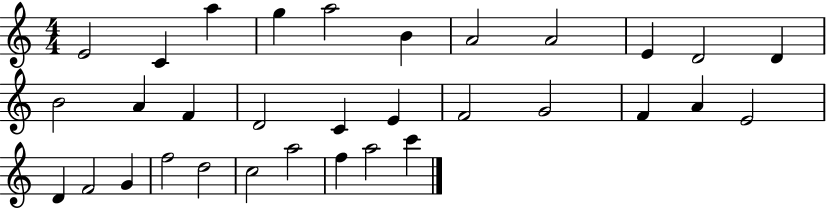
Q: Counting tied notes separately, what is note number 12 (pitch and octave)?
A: B4